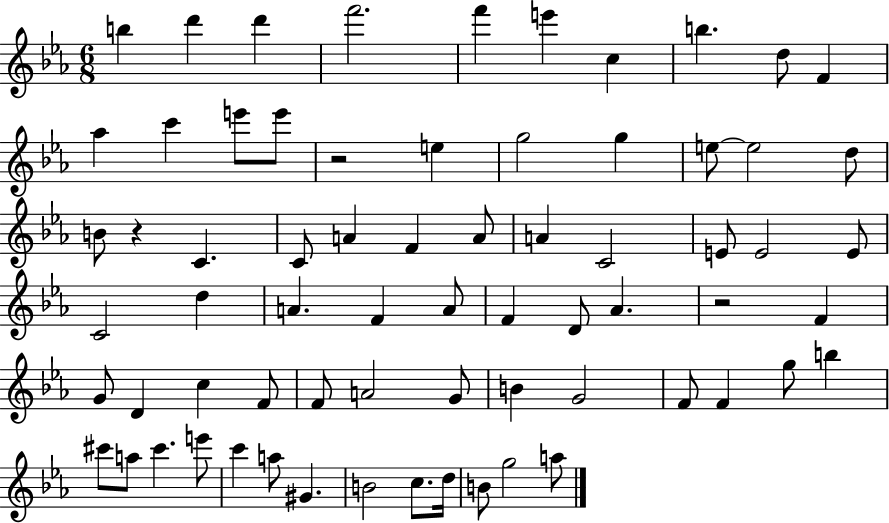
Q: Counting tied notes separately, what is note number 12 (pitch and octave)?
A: C6